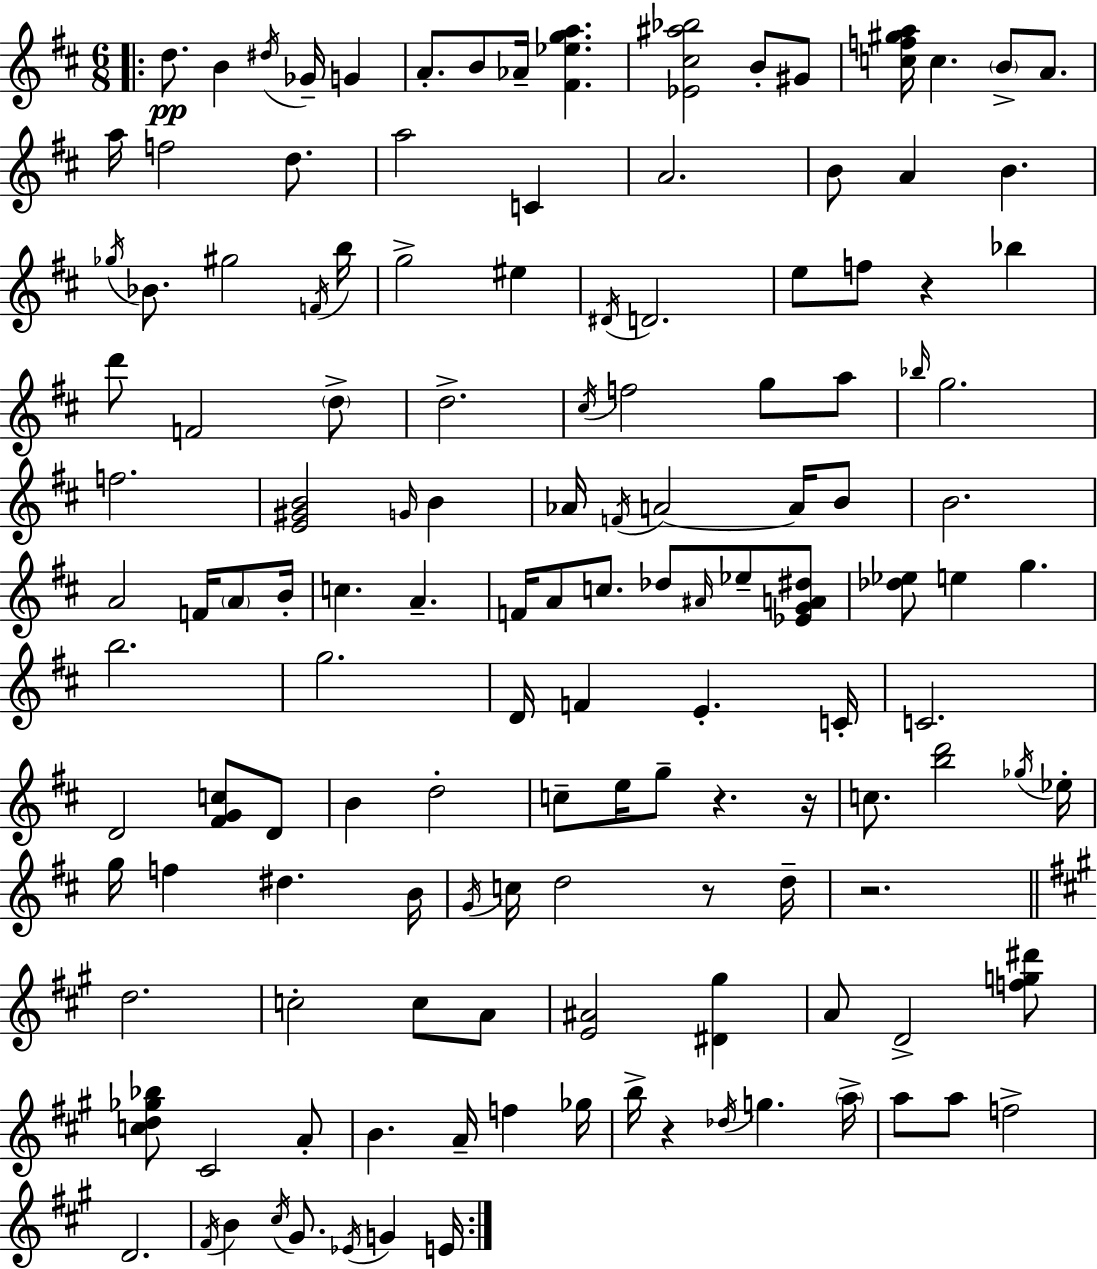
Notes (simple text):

D5/e. B4/q {D#5/s} Gb4/s G4/q A4/e. B4/e Ab4/s [F#4,Eb5,G5,A5]/q. [Eb4,C#5,A#5,Bb5]/h B4/e G#4/e [C5,F5,G#5,A5]/s C5/q. B4/e A4/e. A5/s F5/h D5/e. A5/h C4/q A4/h. B4/e A4/q B4/q. {Gb5/s} Bb4/e. G#5/h {F4/s} B5/s G5/h E#5/q {D#4/s} D4/h. E5/e F5/e R/q Bb5/q D6/e F4/h D5/e D5/h. {C#5/s} F5/h G5/e A5/e {Bb5/s} G5/h. F5/h. [E4,G#4,B4]/h {G4/s} B4/q Ab4/s {F4/s} A4/h A4/s B4/e B4/h. A4/h F4/s A4/e B4/s C5/q. A4/q. F4/s A4/e C5/e. Db5/e {A#4/s} Eb5/e [Eb4,G4,A4,D#5]/e [Db5,Eb5]/e E5/q G5/q. B5/h. G5/h. D4/s F4/q E4/q. C4/s C4/h. D4/h [F#4,G4,C5]/e D4/e B4/q D5/h C5/e E5/s G5/e R/q. R/s C5/e. [B5,D6]/h {Gb5/s} Eb5/s G5/s F5/q D#5/q. B4/s {G4/s} C5/s D5/h R/e D5/s R/h. D5/h. C5/h C5/e A4/e [E4,A#4]/h [D#4,G#5]/q A4/e D4/h [F5,G5,D#6]/e [C5,D5,Gb5,Bb5]/e C#4/h A4/e B4/q. A4/s F5/q Gb5/s B5/s R/q {Db5/s} G5/q. A5/s A5/e A5/e F5/h D4/h. {F#4/s} B4/q {C#5/s} G#4/e. {Eb4/s} G4/q E4/s